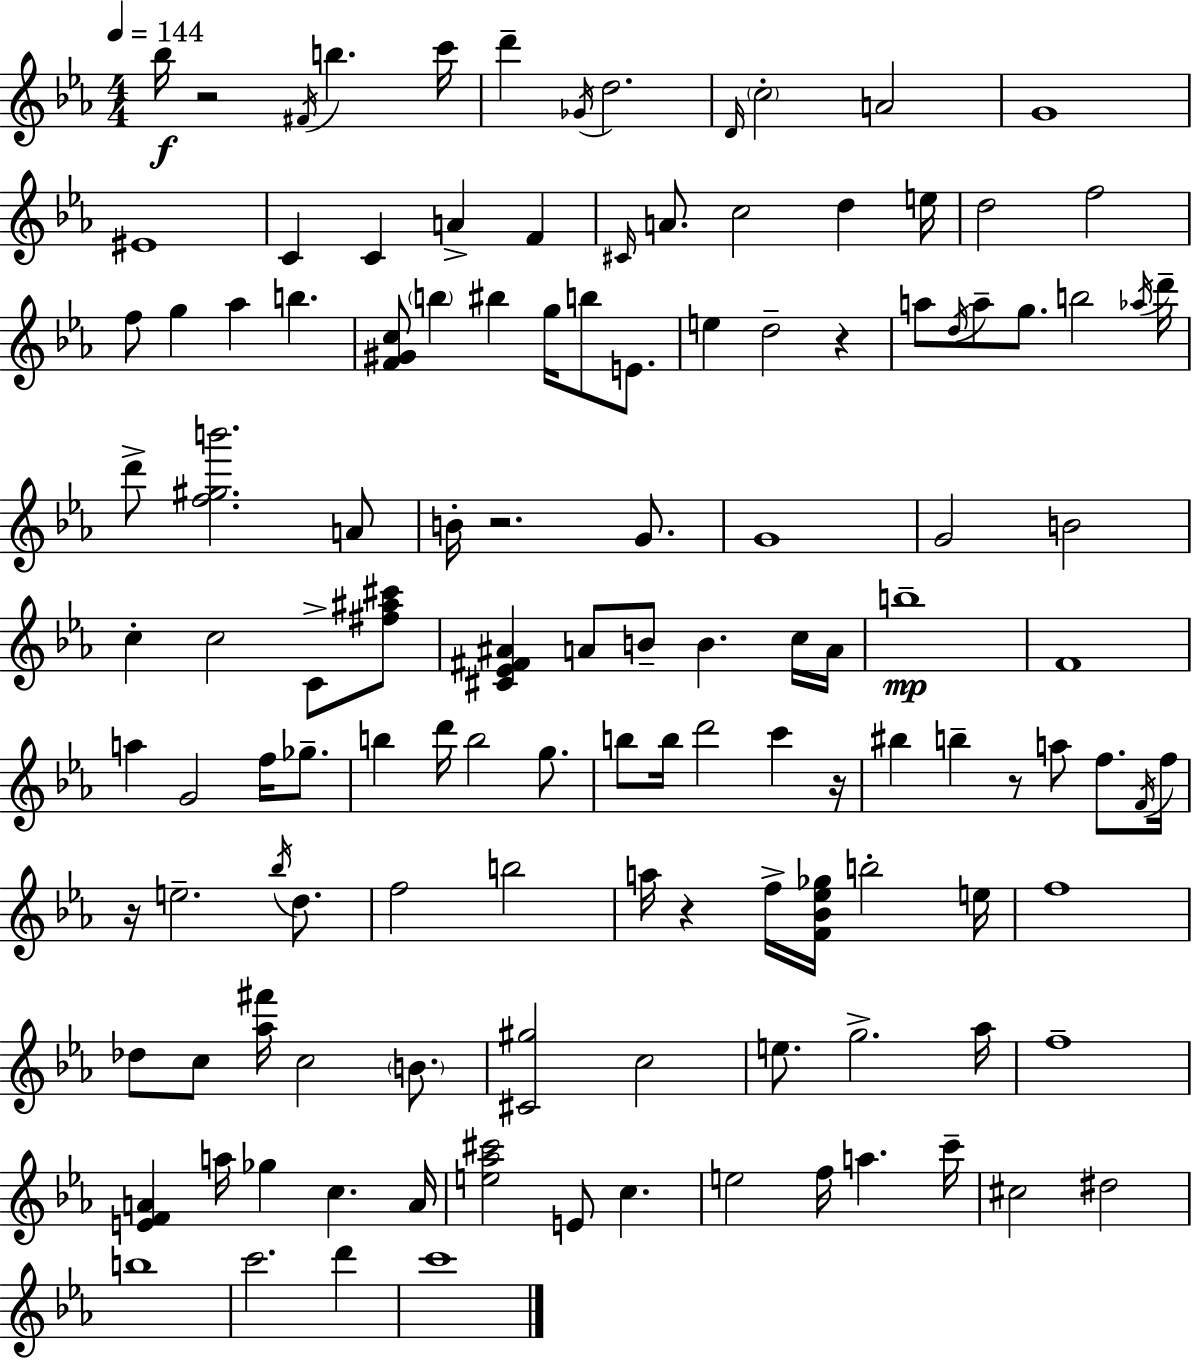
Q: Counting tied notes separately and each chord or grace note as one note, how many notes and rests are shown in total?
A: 127